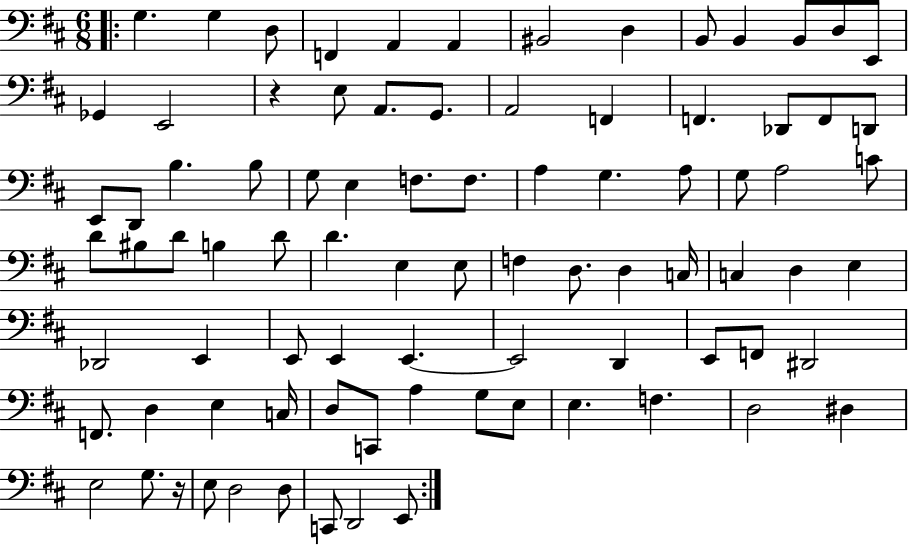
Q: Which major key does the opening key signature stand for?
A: D major